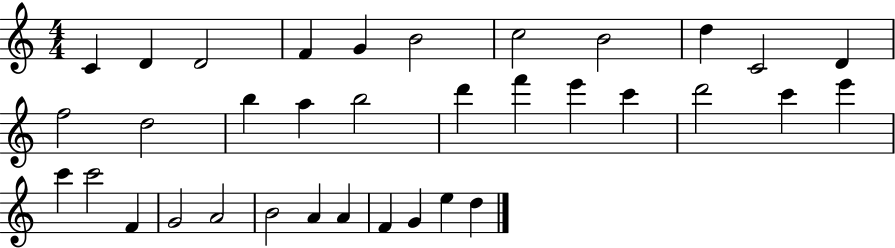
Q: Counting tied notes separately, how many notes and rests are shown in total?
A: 35